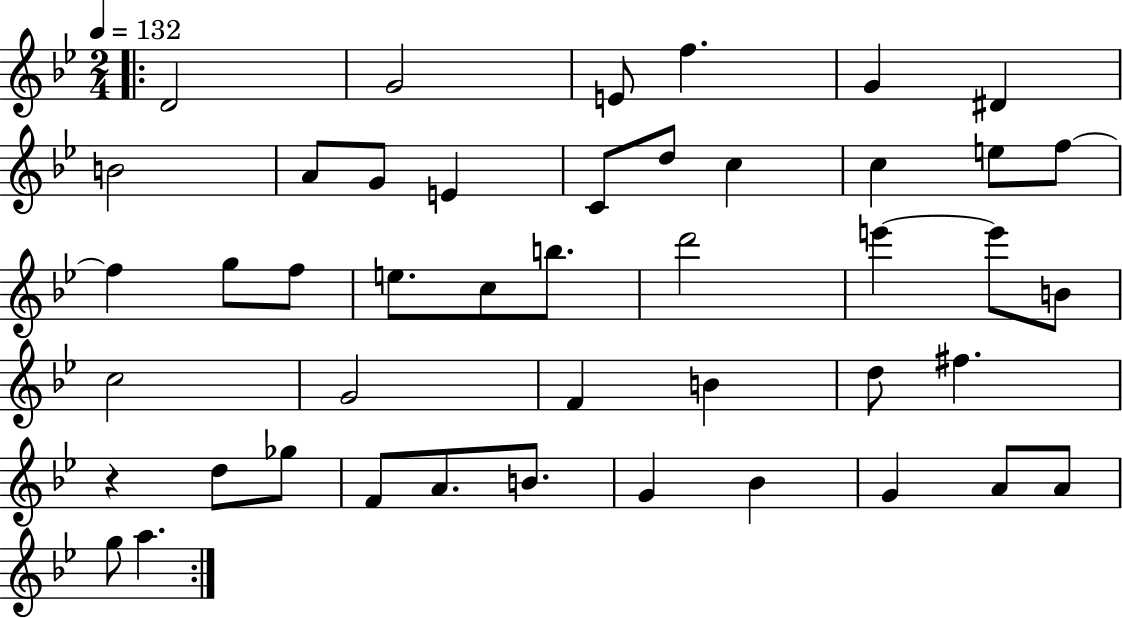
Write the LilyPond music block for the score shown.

{
  \clef treble
  \numericTimeSignature
  \time 2/4
  \key bes \major
  \tempo 4 = 132
  \repeat volta 2 { \bar ".|:" d'2 | g'2 | e'8 f''4. | g'4 dis'4 | \break b'2 | a'8 g'8 e'4 | c'8 d''8 c''4 | c''4 e''8 f''8~ | \break f''4 g''8 f''8 | e''8. c''8 b''8. | d'''2 | e'''4~ e'''8 b'8 | \break c''2 | g'2 | f'4 b'4 | d''8 fis''4. | \break r4 d''8 ges''8 | f'8 a'8. b'8. | g'4 bes'4 | g'4 a'8 a'8 | \break g''8 a''4. | }
}